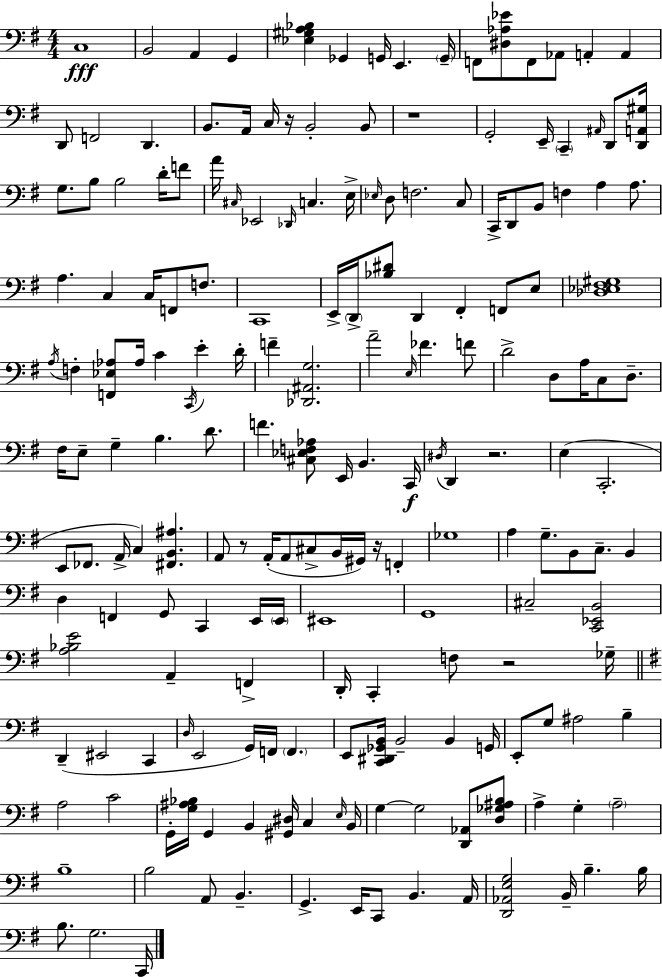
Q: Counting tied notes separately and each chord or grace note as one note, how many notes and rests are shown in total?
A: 188